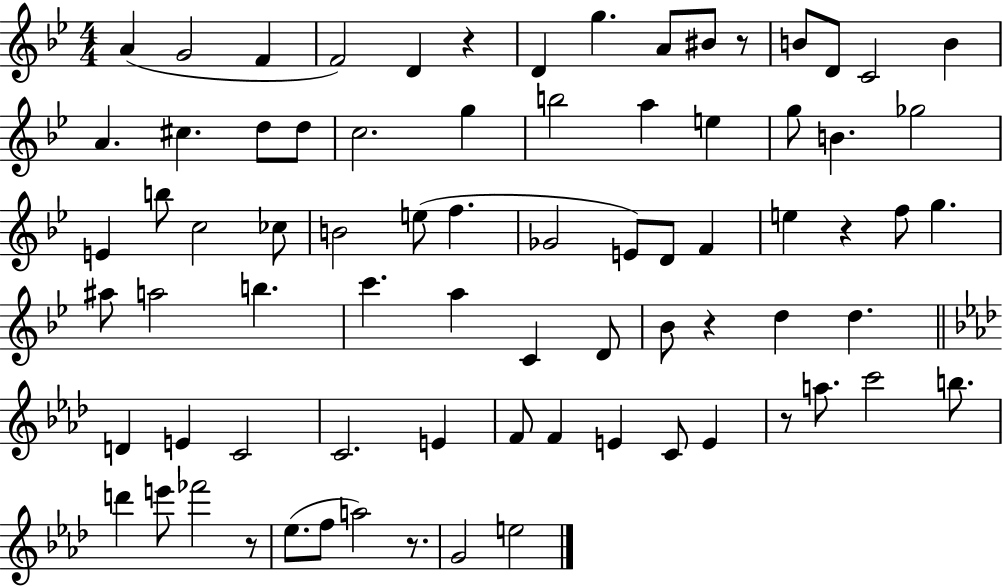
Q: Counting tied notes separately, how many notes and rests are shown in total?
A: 77